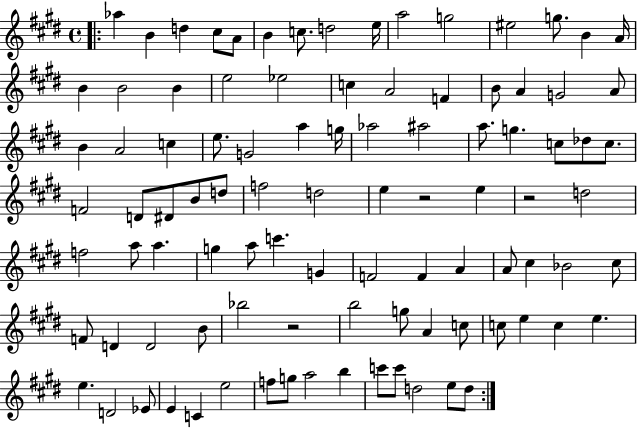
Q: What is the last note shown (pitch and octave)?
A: D5